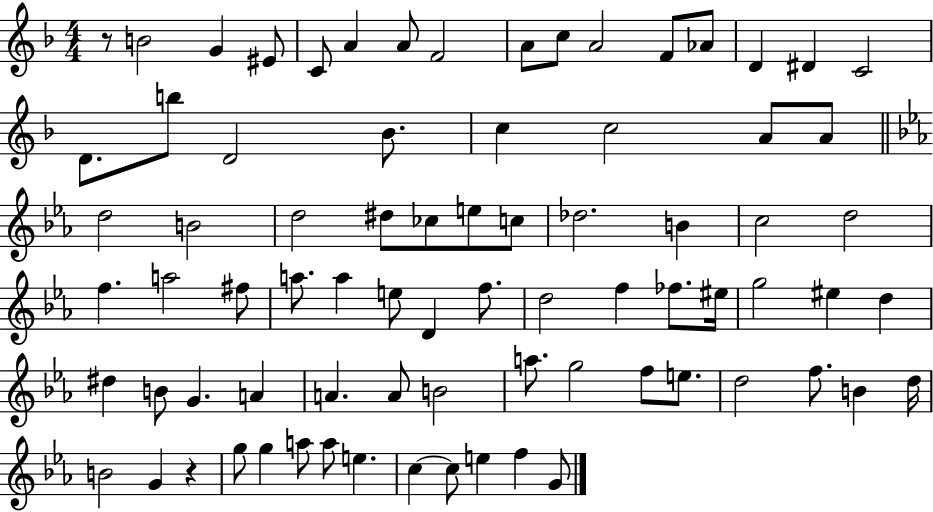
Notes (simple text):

R/e B4/h G4/q E#4/e C4/e A4/q A4/e F4/h A4/e C5/e A4/h F4/e Ab4/e D4/q D#4/q C4/h D4/e. B5/e D4/h Bb4/e. C5/q C5/h A4/e A4/e D5/h B4/h D5/h D#5/e Cb5/e E5/e C5/e Db5/h. B4/q C5/h D5/h F5/q. A5/h F#5/e A5/e. A5/q E5/e D4/q F5/e. D5/h F5/q Fb5/e. E#5/s G5/h E#5/q D5/q D#5/q B4/e G4/q. A4/q A4/q. A4/e B4/h A5/e. G5/h F5/e E5/e. D5/h F5/e. B4/q D5/s B4/h G4/q R/q G5/e G5/q A5/e A5/e E5/q. C5/q C5/e E5/q F5/q G4/e